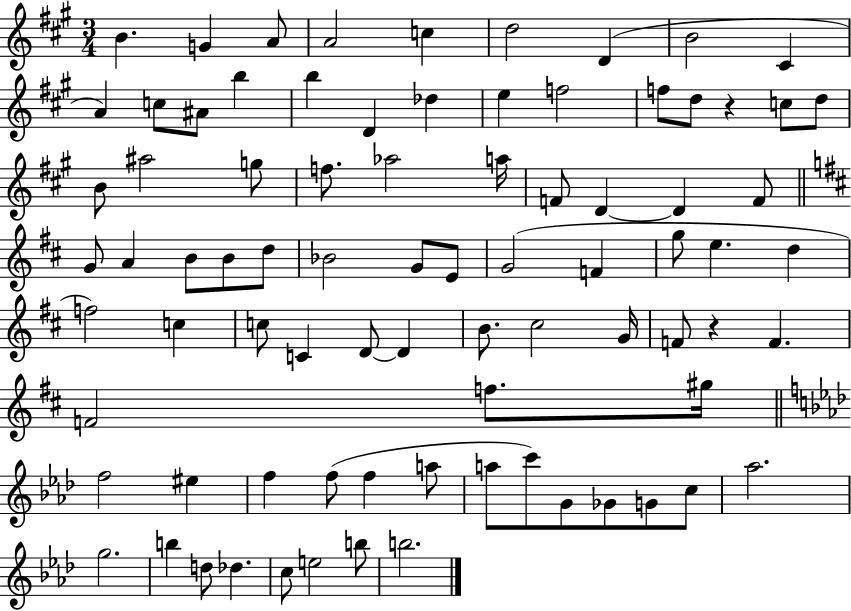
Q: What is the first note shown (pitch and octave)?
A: B4